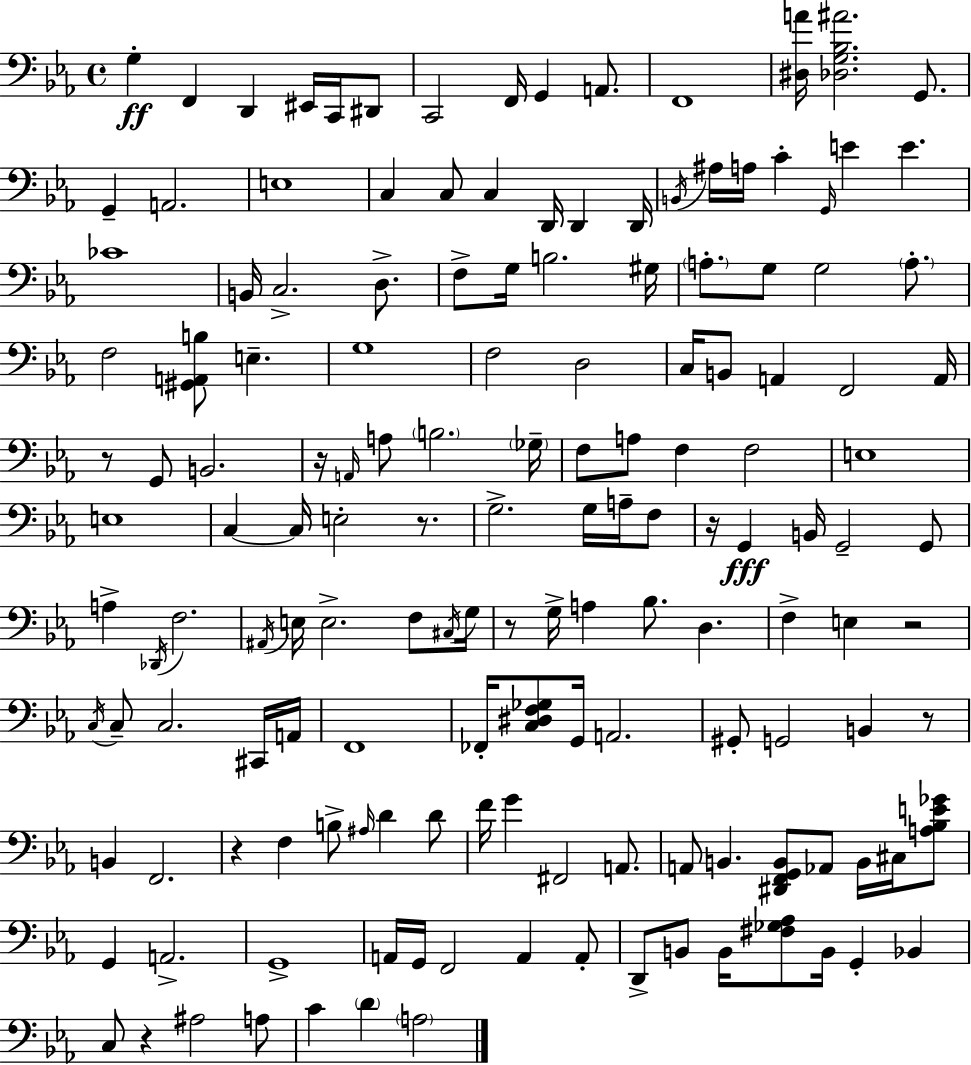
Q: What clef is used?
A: bass